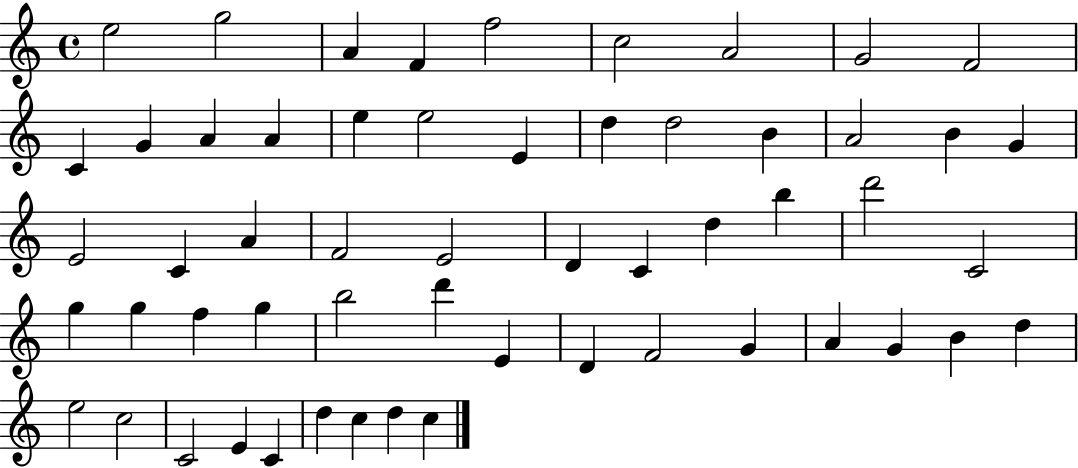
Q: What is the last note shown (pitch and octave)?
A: C5